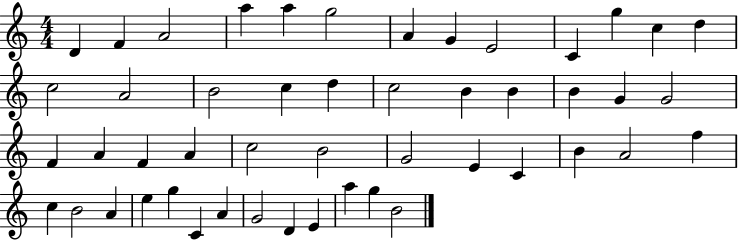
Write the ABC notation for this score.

X:1
T:
M:4/4
L:1/8
K:C
D2 F2 A4 | a2 a2 g4 | A2 G2 E4 | C2 g2 c2 d2 |
c4 A4 | B4 c2 d2 | c4 B2 B2 | B2 G2 G4 |
F2 A2 F2 A2 | c4 B4 | G4 E2 C2 | B2 A4 f2 |
c2 B4 A2 | e2 g2 C2 A2 | G4 D2 E2 | a2 g2 B4 |]